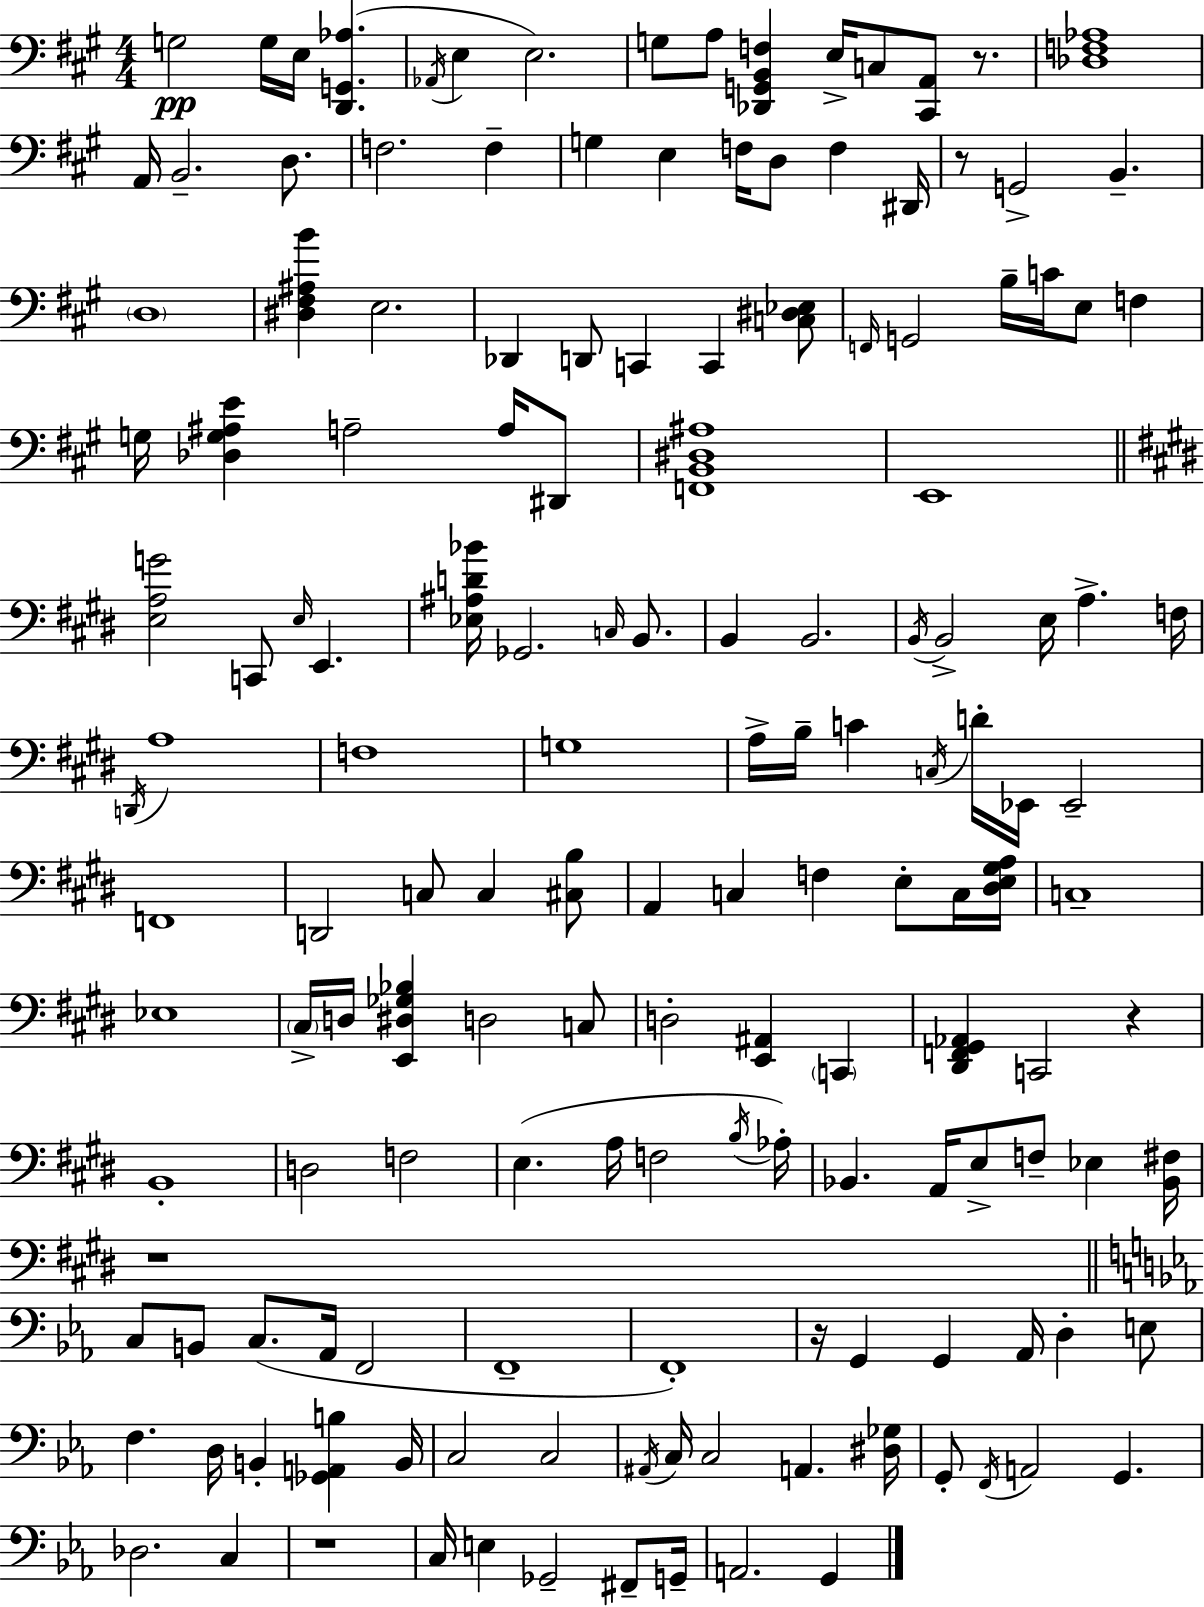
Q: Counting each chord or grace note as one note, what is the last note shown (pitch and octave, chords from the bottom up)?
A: G2